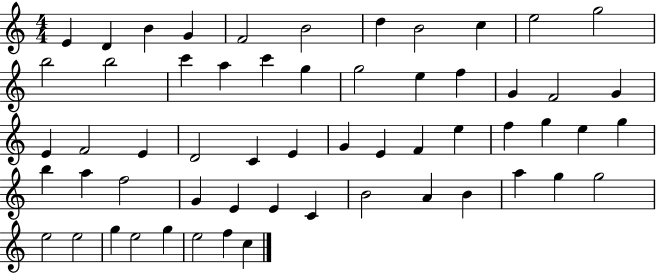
E4/q D4/q B4/q G4/q F4/h B4/h D5/q B4/h C5/q E5/h G5/h B5/h B5/h C6/q A5/q C6/q G5/q G5/h E5/q F5/q G4/q F4/h G4/q E4/q F4/h E4/q D4/h C4/q E4/q G4/q E4/q F4/q E5/q F5/q G5/q E5/q G5/q B5/q A5/q F5/h G4/q E4/q E4/q C4/q B4/h A4/q B4/q A5/q G5/q G5/h E5/h E5/h G5/q E5/h G5/q E5/h F5/q C5/q